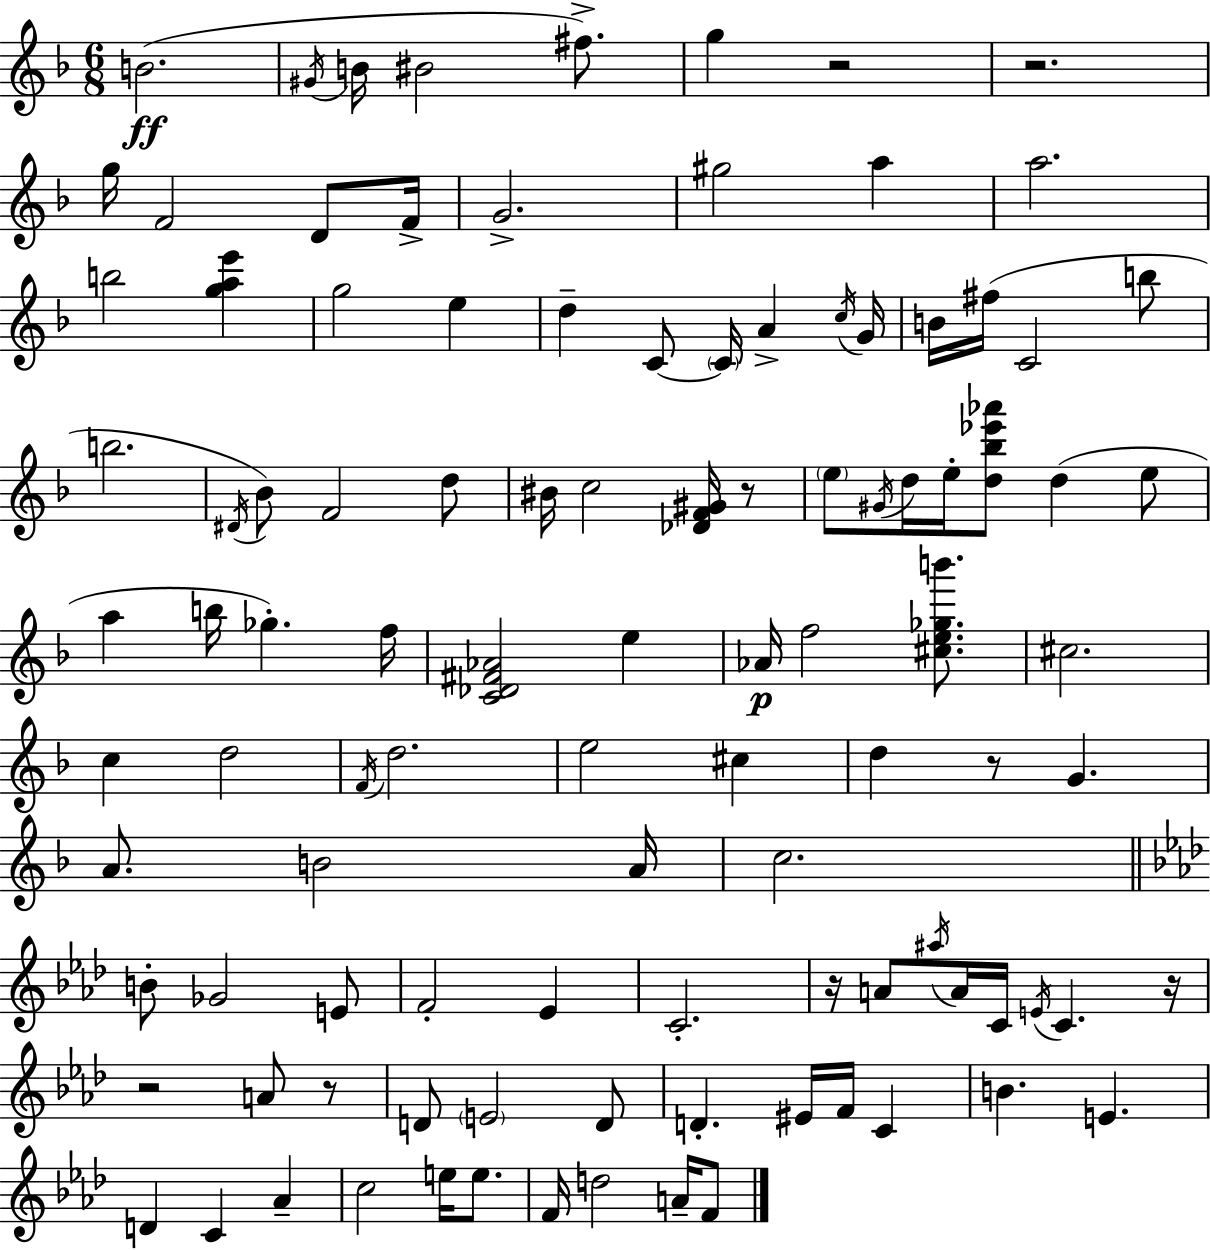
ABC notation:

X:1
T:
M:6/8
L:1/8
K:Dm
(!ff!=B6 | {/^G/2} =B/2 ^B4 !accent!^f3/2) | g2 z4 | z6 |
g/2 F4 D !accent!F/2 | !accent!G6 | ^g4 a2 | a6 |
=b4 [gae']2 | g4 e2 | !tenuto!d2 C- C/2 !accent!A2 {/c/2} G/2 | =B/2 (^f/2 C4 =b |
=b6 | {/^D/2} B) F4 =d | ^B/2 c4 [_DF^G]/2 z | e {/^G/2} d/2 .e/2 [db_e'_a'] (d2 =e |
a2 =b/2 ._g3) f/2 | [C_D^F_A]4 e2 | !p!_A/2 f4 [^ce_g=b']3/2 | ^c6 |
c2 d4 | {/F/2} d6 | e4 ^c2 | d2 z G3 |
A3/2 =B4 A/2 | c6 ||
K:Ab
.=B _G4 =E | .F4 E2 | .C6 | z/2 =A {/^a/2} =A/2 C/2 {/=E/2} C3 z/2 |
z4 =A z | =D =E4 =D | .=D3 ^E/2 F/2 C2 | =B3 =E3 |
=D2 C2 !tenuto!A2 | c4 =e/2 =e3/2 | F/2 =d4 !tenuto!=A/2 F |]